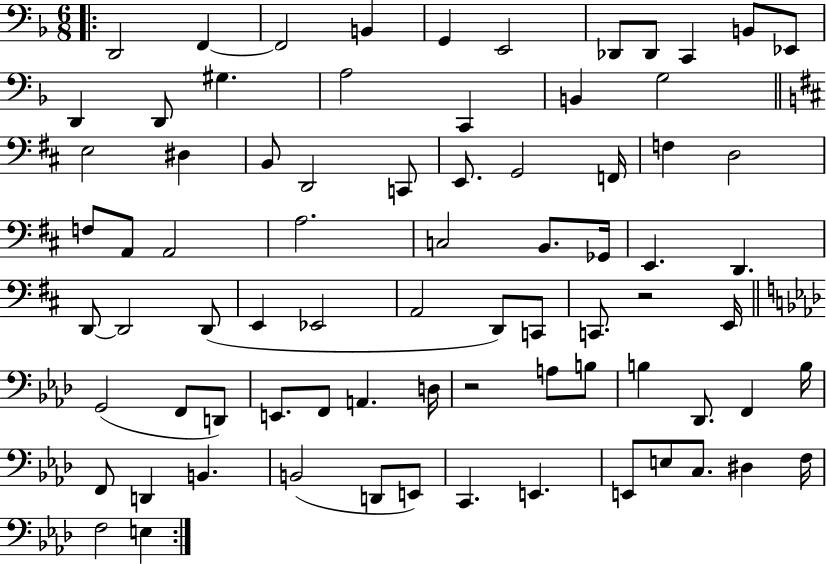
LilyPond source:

{
  \clef bass
  \numericTimeSignature
  \time 6/8
  \key f \major
  \repeat volta 2 { \bar ".|:" d,2 f,4~ | f,2 b,4 | g,4 e,2 | des,8 des,8 c,4 b,8 ees,8 | \break d,4 d,8 gis4. | a2 c,4 | b,4 g2 | \bar "||" \break \key b \minor e2 dis4 | b,8 d,2 c,8 | e,8. g,2 f,16 | f4 d2 | \break f8 a,8 a,2 | a2. | c2 b,8. ges,16 | e,4. d,4. | \break d,8~ d,2 d,8( | e,4 ees,2 | a,2 d,8) c,8 | c,8. r2 e,16 | \break \bar "||" \break \key f \minor g,2( f,8 d,8) | e,8. f,8 a,4. d16 | r2 a8 b8 | b4 des,8. f,4 b16 | \break f,8 d,4 b,4. | b,2( d,8 e,8) | c,4. e,4. | e,8 e8 c8. dis4 f16 | \break f2 e4 | }
}